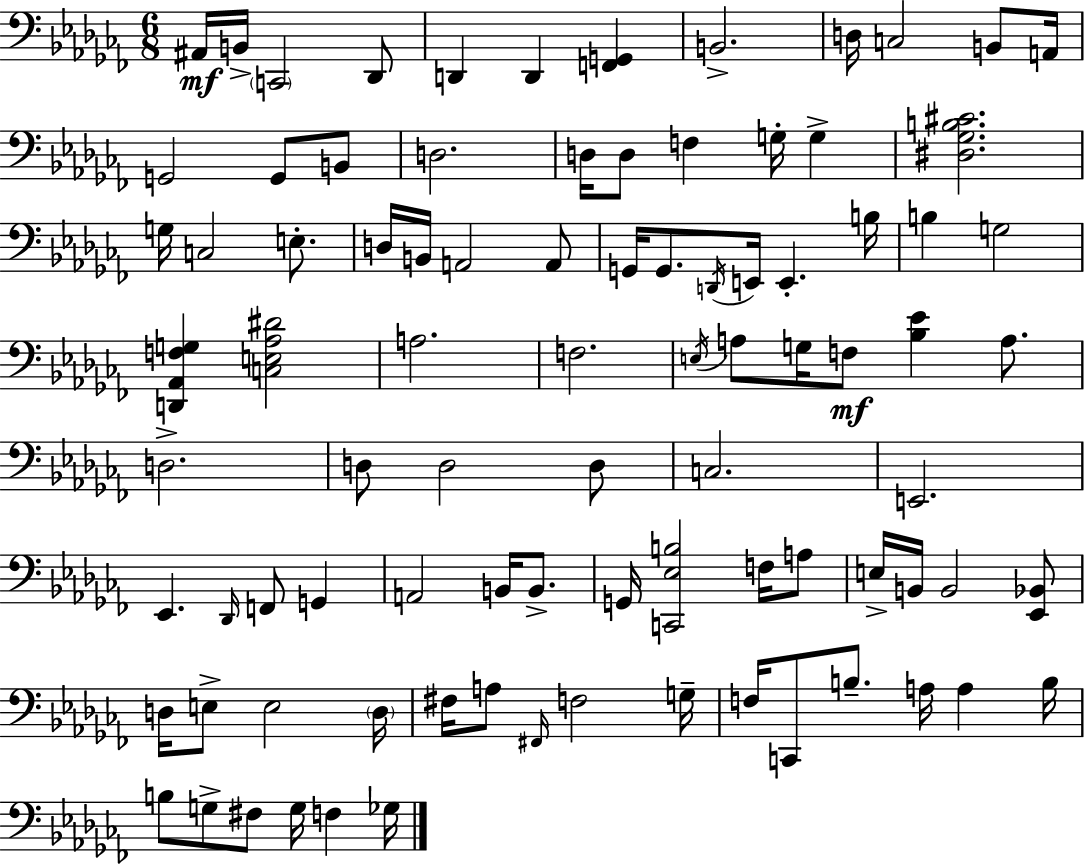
A#2/s B2/s C2/h Db2/e D2/q D2/q [F2,G2]/q B2/h. D3/s C3/h B2/e A2/s G2/h G2/e B2/e D3/h. D3/s D3/e F3/q G3/s G3/q [D#3,Gb3,B3,C#4]/h. G3/s C3/h E3/e. D3/s B2/s A2/h A2/e G2/s G2/e. {D2/s} E2/s E2/q. B3/s B3/q G3/h [D2,Ab2,F3,G3]/q [C3,E3,Ab3,D#4]/h A3/h. F3/h. {E3/s} A3/e G3/s F3/e [Bb3,Eb4]/q A3/e. D3/h. D3/e D3/h D3/e C3/h. E2/h. Eb2/q. {Db2/s} F2/e G2/q A2/h B2/s B2/e. G2/s [C2,Eb3,B3]/h F3/s A3/e E3/s B2/s B2/h [Eb2,Bb2]/e D3/s E3/e E3/h D3/s F#3/s A3/e {F#2/s} F3/h G3/s F3/s C2/e B3/e. A3/s A3/q B3/s B3/e G3/e F#3/e G3/s F3/q Gb3/s